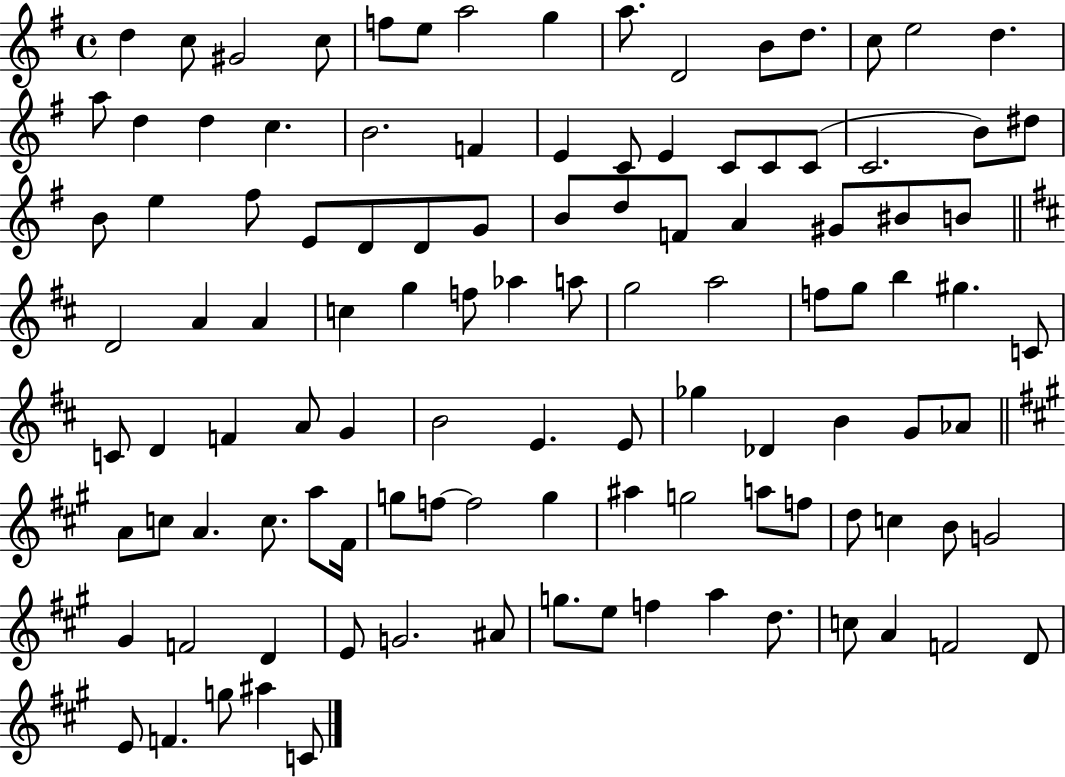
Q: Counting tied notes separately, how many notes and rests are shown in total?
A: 110